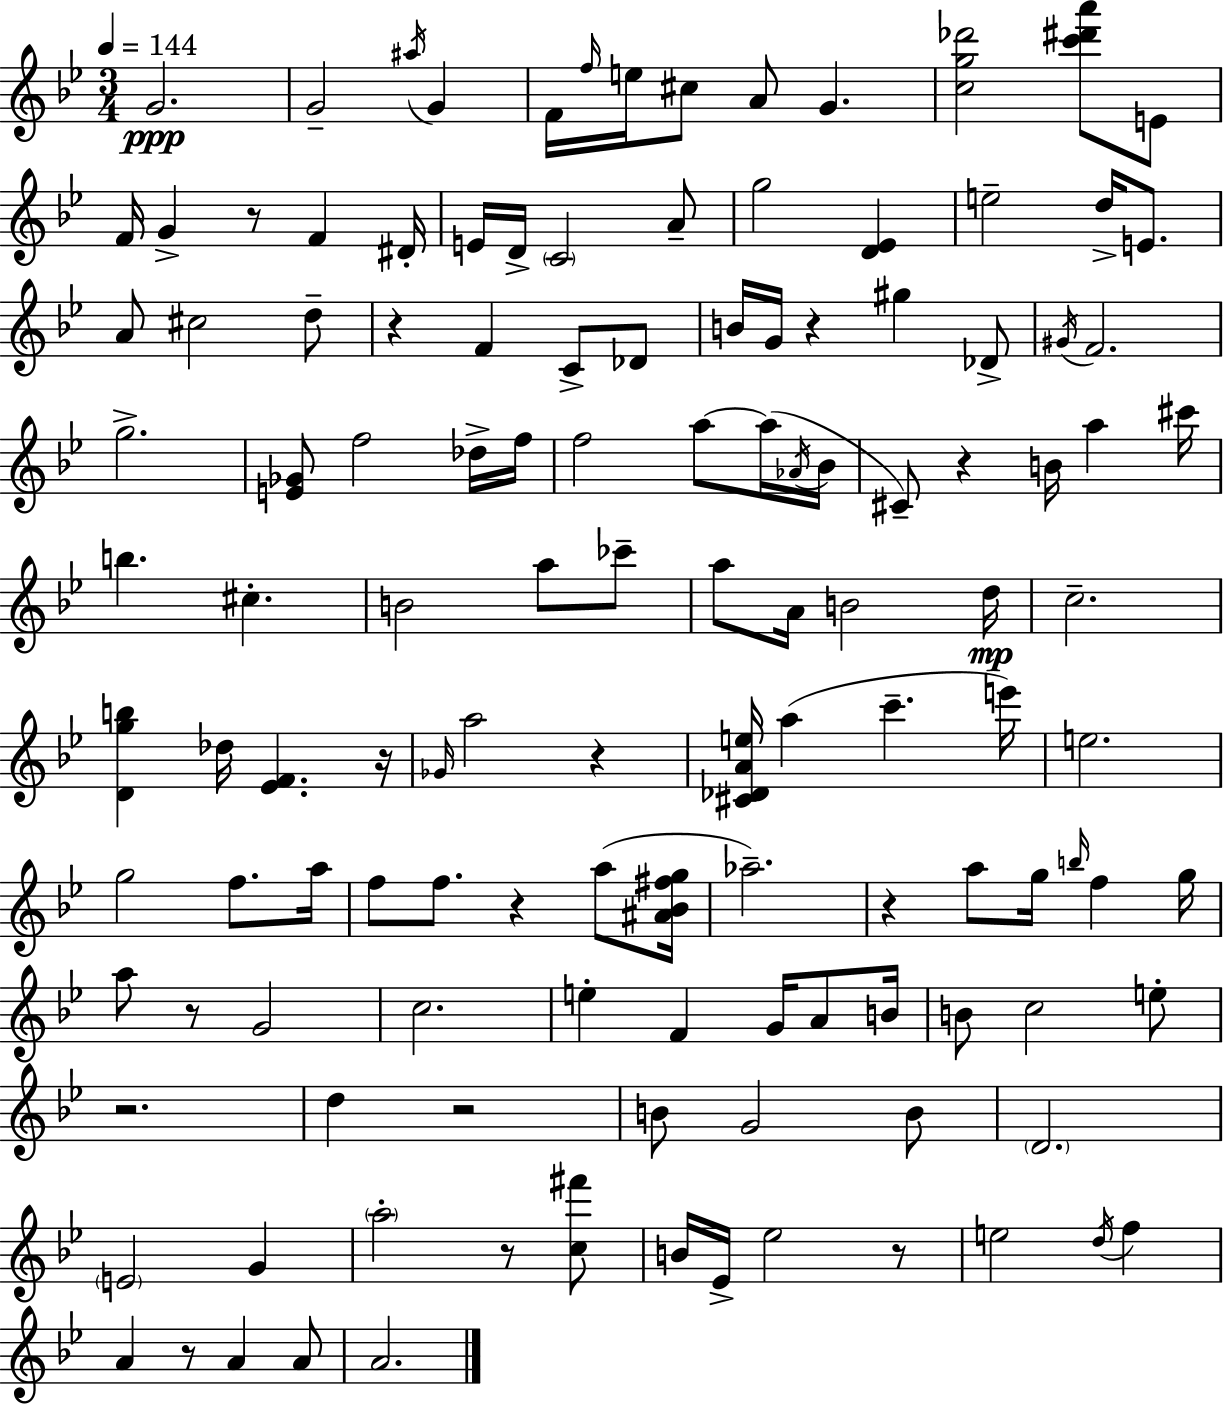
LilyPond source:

{
  \clef treble
  \numericTimeSignature
  \time 3/4
  \key g \minor
  \tempo 4 = 144
  g'2.\ppp | g'2-- \acciaccatura { ais''16 } g'4 | f'16 \grace { f''16 } e''16 cis''8 a'8 g'4. | <c'' g'' des'''>2 <c''' dis''' a'''>8 e'8 | \break f'16 g'4-> r8 f'4 dis'16-. | e'16 d'16-> \parenthesize c'2 a'8-- | g''2 <d' ees'>4 | e''2-- d''16-> e'8. | \break a'8 cis''2 d''8-- | r4 f'4 c'8-> des'8 | b'16 g'16 r4 gis''4 des'8-> | \acciaccatura { gis'16 } f'2. | \break g''2.-> | <e' ges'>8 f''2 des''16-> f''16 | f''2 a''8~ a''16( \acciaccatura { aes'16 } bes'16 | cis'8--) r4 b'16 a''4 cis'''16 | \break b''4. cis''4.-. | b'2 a''8 ces'''8-- | a''8 a'16 b'2 d''16\mp | c''2.-- | \break <d' g'' b''>4 des''16 <ees' f'>4. r16 | \grace { ges'16 } a''2 r4 | <cis' des' a' e''>16 a''4( c'''4.-- e'''16) | e''2. | \break g''2 f''8. a''16 | f''8 f''8. r4 a''8( <ais' bes' fis'' g''>16 | aes''2.--) | r4 a''8 g''16 \grace { b''16 } f''4 g''16 | \break a''8 r8 g'2 | c''2. | e''4-. f'4 g'16 a'8 b'16 | b'8 c''2 e''8-. | \break r2. | d''4 r2 | b'8 g'2 b'8 | \parenthesize d'2. | \break \parenthesize e'2 g'4 | \parenthesize a''2-. r8 <c'' fis'''>8 | b'16 ees'16-> ees''2 r8 | e''2 \acciaccatura { d''16 } f''4 | \break a'4 r8 a'4 a'8 | a'2. | \bar "|."
}